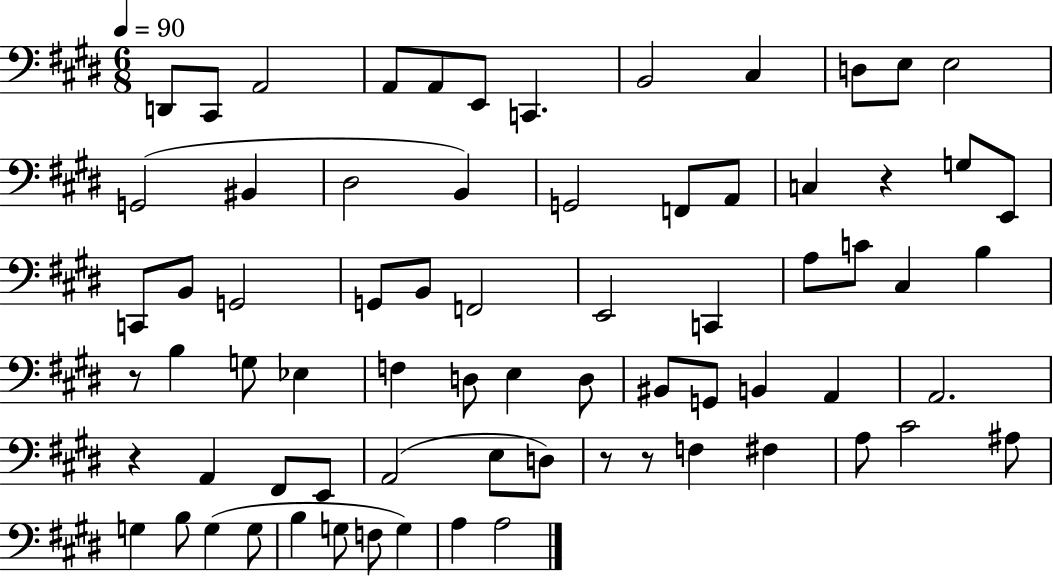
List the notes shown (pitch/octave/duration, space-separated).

D2/e C#2/e A2/h A2/e A2/e E2/e C2/q. B2/h C#3/q D3/e E3/e E3/h G2/h B#2/q D#3/h B2/q G2/h F2/e A2/e C3/q R/q G3/e E2/e C2/e B2/e G2/h G2/e B2/e F2/h E2/h C2/q A3/e C4/e C#3/q B3/q R/e B3/q G3/e Eb3/q F3/q D3/e E3/q D3/e B#2/e G2/e B2/q A2/q A2/h. R/q A2/q F#2/e E2/e A2/h E3/e D3/e R/e R/e F3/q F#3/q A3/e C#4/h A#3/e G3/q B3/e G3/q G3/e B3/q G3/e F3/e G3/q A3/q A3/h